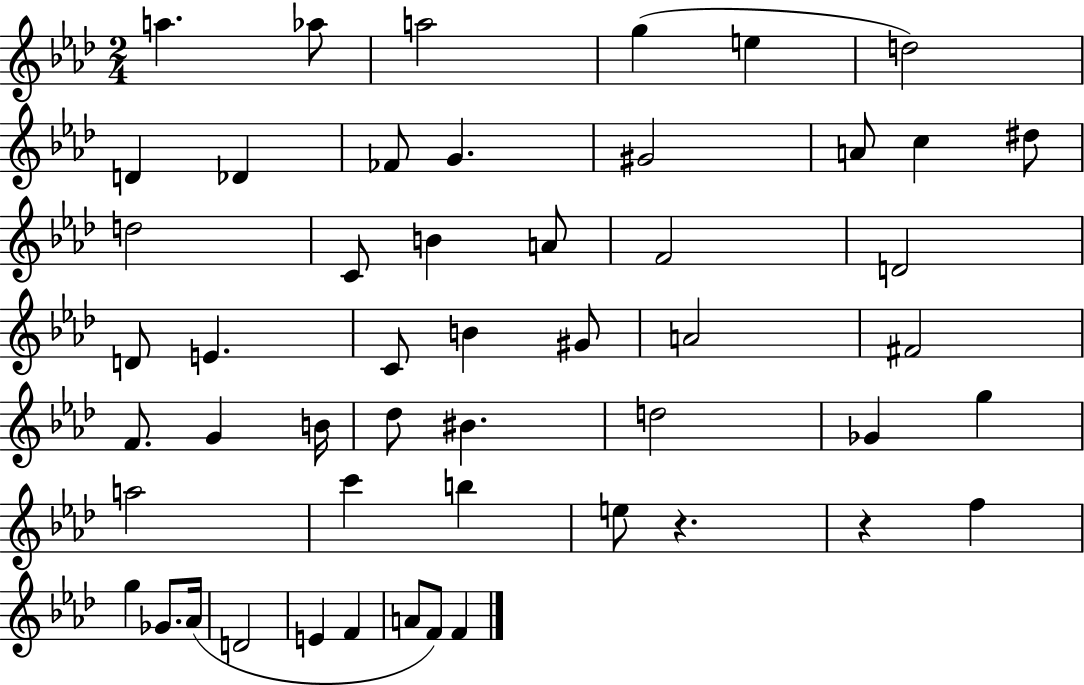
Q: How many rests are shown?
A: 2